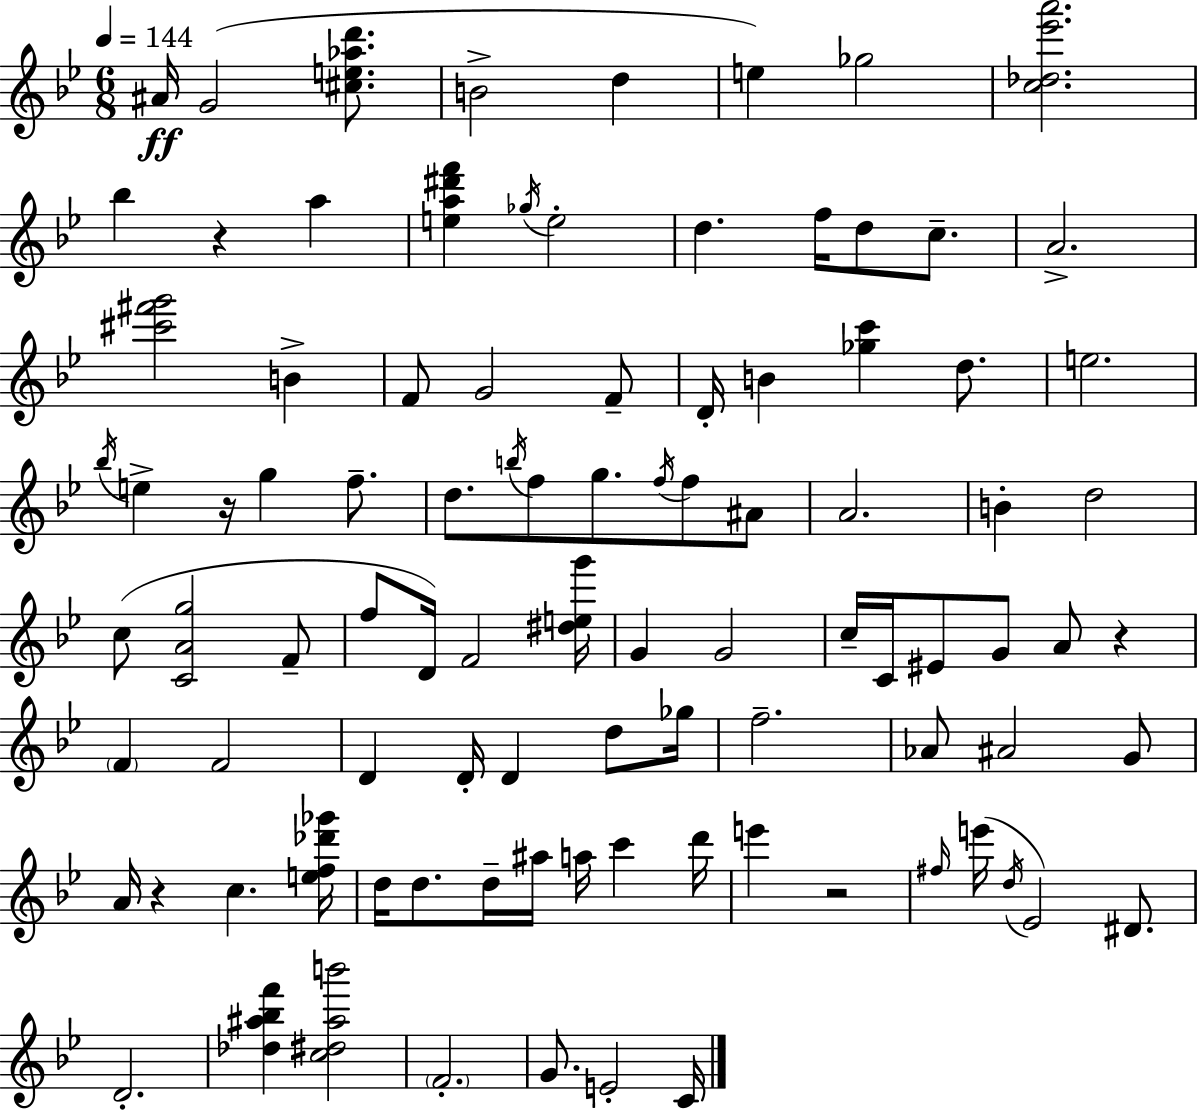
{
  \clef treble
  \numericTimeSignature
  \time 6/8
  \key bes \major
  \tempo 4 = 144
  ais'16\ff g'2( <cis'' e'' aes'' d'''>8. | b'2-> d''4 | e''4) ges''2 | <c'' des'' ees''' a'''>2. | \break bes''4 r4 a''4 | <e'' a'' dis''' f'''>4 \acciaccatura { ges''16 } e''2-. | d''4. f''16 d''8 c''8.-- | a'2.-> | \break <cis''' fis''' g'''>2 b'4-> | f'8 g'2 f'8-- | d'16-. b'4 <ges'' c'''>4 d''8. | e''2. | \break \acciaccatura { bes''16 } e''4-> r16 g''4 f''8.-- | d''8. \acciaccatura { b''16 } f''8 g''8. \acciaccatura { f''16 } f''8 ais'8 | a'2. | b'4-. d''2 | \break c''8( <c' a' g''>2 f'8-- | f''8 d'16) f'2 <dis'' e'' g'''>16 | g'4 g'2 | c''16-- c'16 eis'8 g'8 a'8 r4 | \break \parenthesize f'4 f'2 | d'4 d'16-. d'4 d''8 ges''16 | f''2.-- | aes'8 ais'2 g'8 | \break a'16 r4 c''4. <e'' f'' des''' ges'''>16 | d''16 d''8. d''16-- ais''16 a''16 c'''4 d'''16 | e'''4 r2 | \grace { fis''16 } e'''16( \acciaccatura { d''16 } ees'2) dis'8. | \break d'2.-. | <des'' ais'' bes'' f'''>4 <c'' dis'' ais'' b'''>2 | \parenthesize f'2.-. | g'8. e'2-. c'16 | \break \bar "|."
}